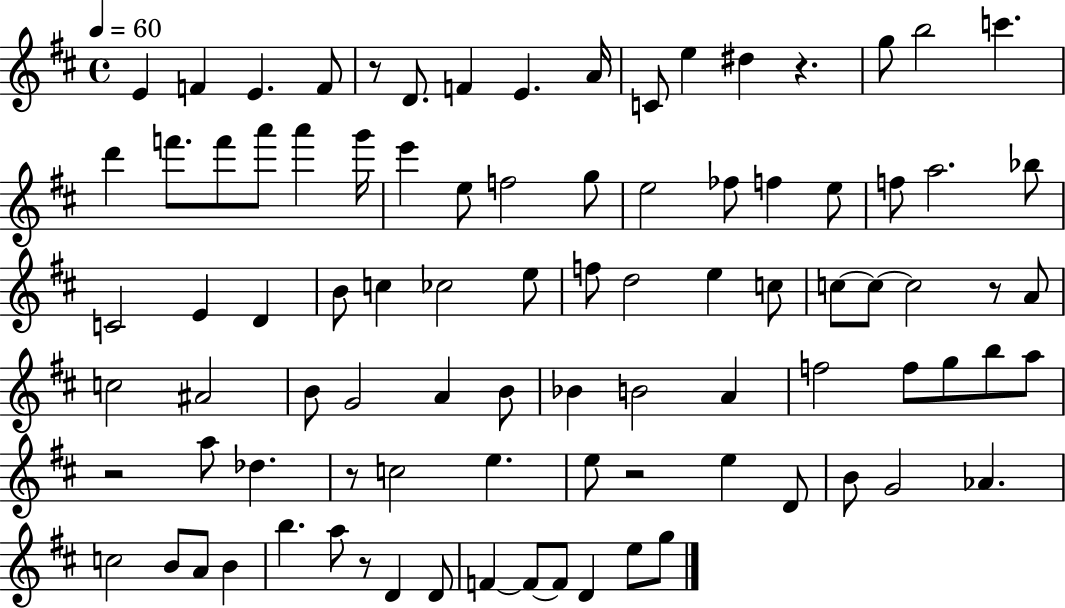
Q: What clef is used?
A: treble